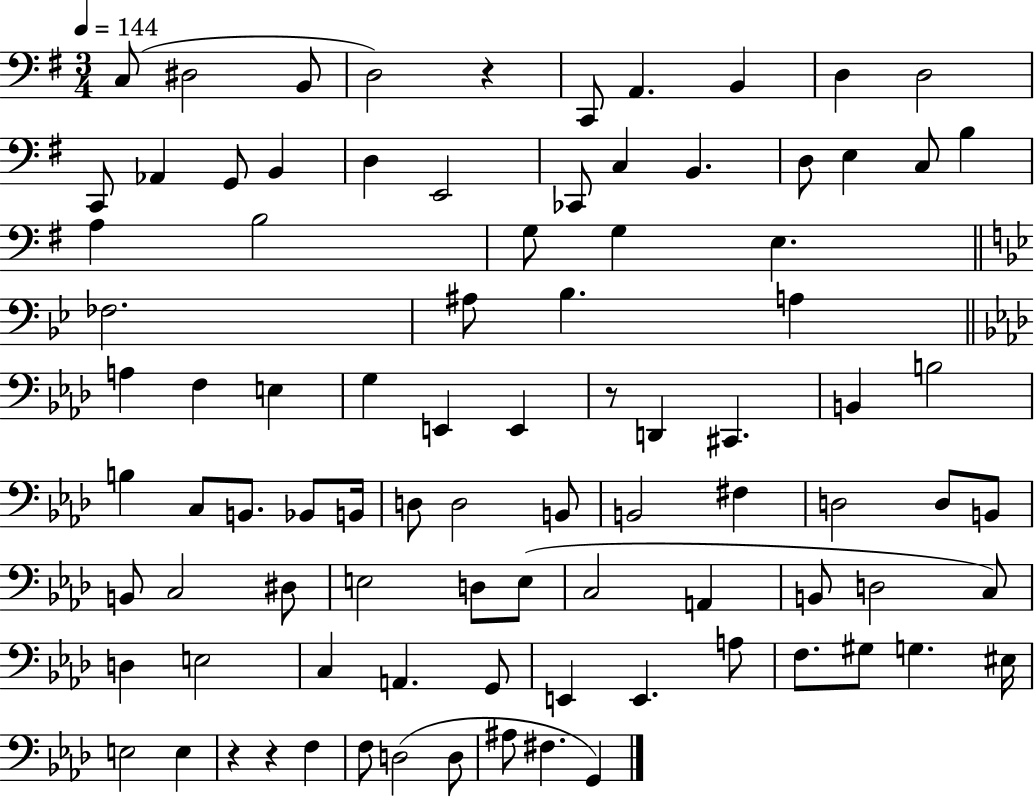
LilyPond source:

{
  \clef bass
  \numericTimeSignature
  \time 3/4
  \key g \major
  \tempo 4 = 144
  c8( dis2 b,8 | d2) r4 | c,8 a,4. b,4 | d4 d2 | \break c,8 aes,4 g,8 b,4 | d4 e,2 | ces,8 c4 b,4. | d8 e4 c8 b4 | \break a4 b2 | g8 g4 e4. | \bar "||" \break \key bes \major fes2. | ais8 bes4. a4 | \bar "||" \break \key aes \major a4 f4 e4 | g4 e,4 e,4 | r8 d,4 cis,4. | b,4 b2 | \break b4 c8 b,8. bes,8 b,16 | d8 d2 b,8 | b,2 fis4 | d2 d8 b,8 | \break b,8 c2 dis8 | e2 d8 e8( | c2 a,4 | b,8 d2 c8) | \break d4 e2 | c4 a,4. g,8 | e,4 e,4. a8 | f8. gis8 g4. eis16 | \break e2 e4 | r4 r4 f4 | f8 d2( d8 | ais8 fis4. g,4) | \break \bar "|."
}